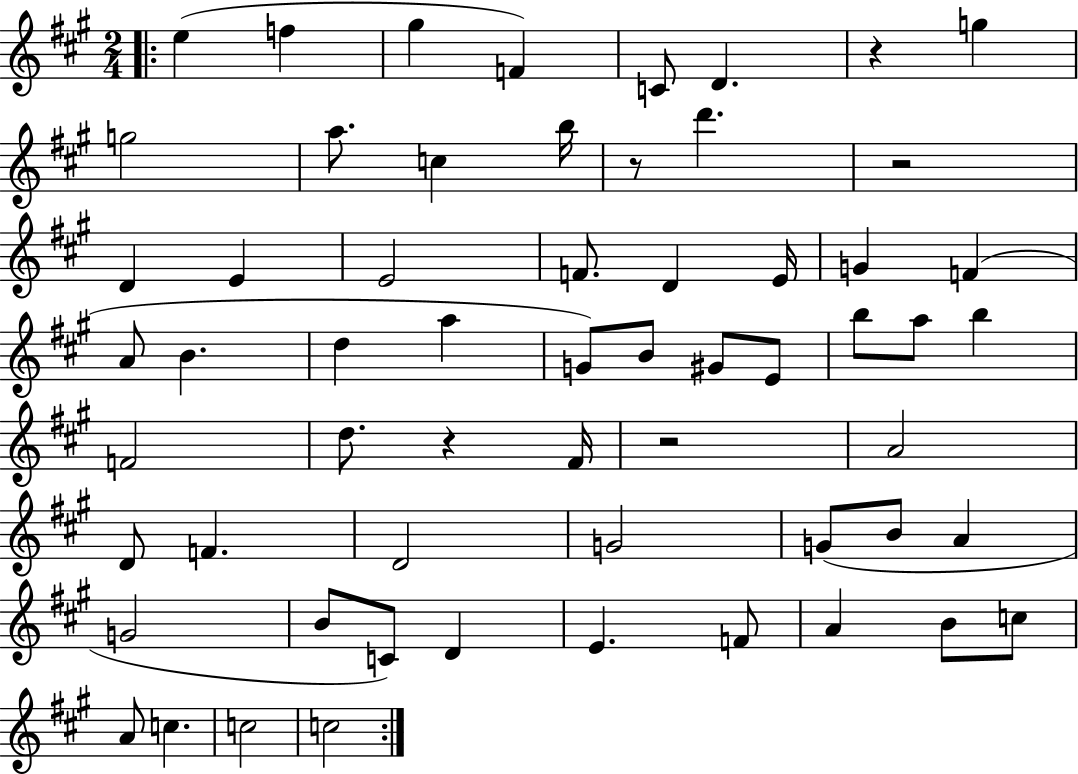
{
  \clef treble
  \numericTimeSignature
  \time 2/4
  \key a \major
  \repeat volta 2 { \bar ".|:" e''4( f''4 | gis''4 f'4) | c'8 d'4. | r4 g''4 | \break g''2 | a''8. c''4 b''16 | r8 d'''4. | r2 | \break d'4 e'4 | e'2 | f'8. d'4 e'16 | g'4 f'4( | \break a'8 b'4. | d''4 a''4 | g'8) b'8 gis'8 e'8 | b''8 a''8 b''4 | \break f'2 | d''8. r4 fis'16 | r2 | a'2 | \break d'8 f'4. | d'2 | g'2 | g'8( b'8 a'4 | \break g'2 | b'8 c'8) d'4 | e'4. f'8 | a'4 b'8 c''8 | \break a'8 c''4. | c''2 | c''2 | }
}